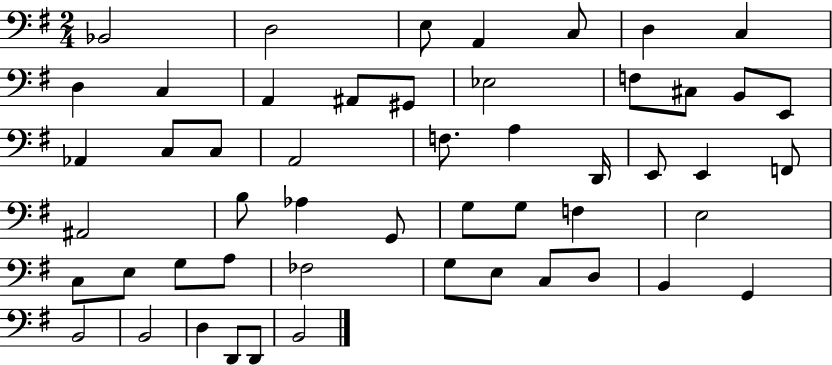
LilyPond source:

{
  \clef bass
  \numericTimeSignature
  \time 2/4
  \key g \major
  bes,2 | d2 | e8 a,4 c8 | d4 c4 | \break d4 c4 | a,4 ais,8 gis,8 | ees2 | f8 cis8 b,8 e,8 | \break aes,4 c8 c8 | a,2 | f8. a4 d,16 | e,8 e,4 f,8 | \break ais,2 | b8 aes4 g,8 | g8 g8 f4 | e2 | \break c8 e8 g8 a8 | fes2 | g8 e8 c8 d8 | b,4 g,4 | \break b,2 | b,2 | d4 d,8 d,8 | b,2 | \break \bar "|."
}